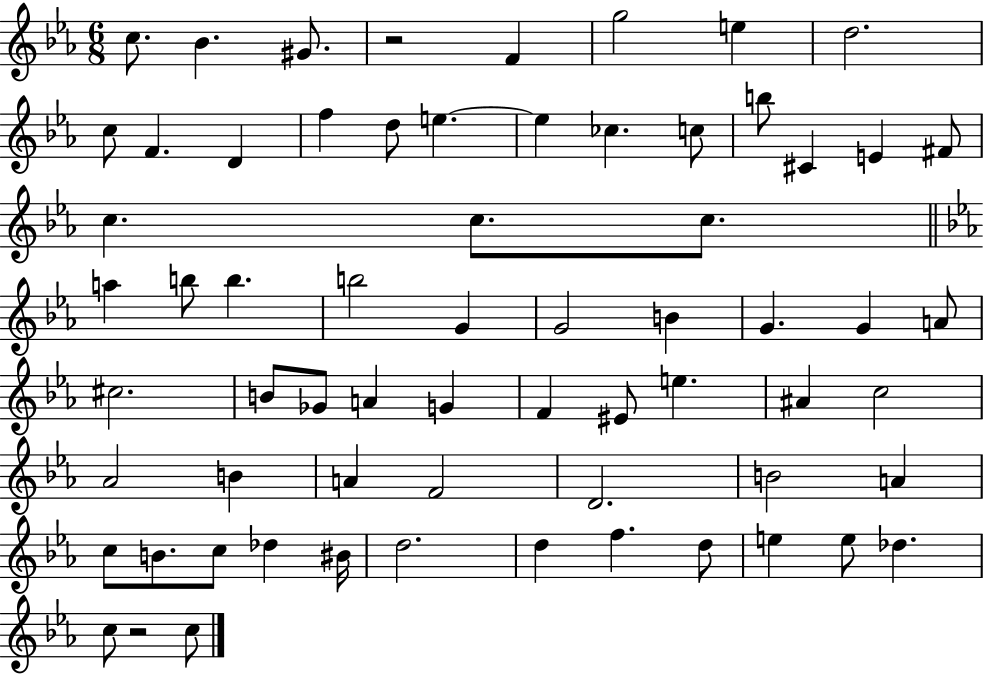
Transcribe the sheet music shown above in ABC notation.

X:1
T:
M:6/8
L:1/8
K:Eb
c3/2 B3 ^G3/2 | z4 F2 | g4 =e2 | d6 |
c F3 D2 | f2 d =e3- | =e2 _c3 =c | =b ^C2 =E2 ^F |
c3 c3/2 c3/2 ||
K:Eb
=a2 =b =b3 | =b4 G2 | G4 =B2 | G3 G2 =A |
^c6 | =B _G =A2 =G2 | F2 ^E =e3 | ^A2 c4 |
A4 =B2 | =A2 F4 | D6 | =B4 =A2 |
c =B3/2 c _d2 ^B/2 | d6 | d2 f3 d | =e2 =e _d3 |
c z4 c |]